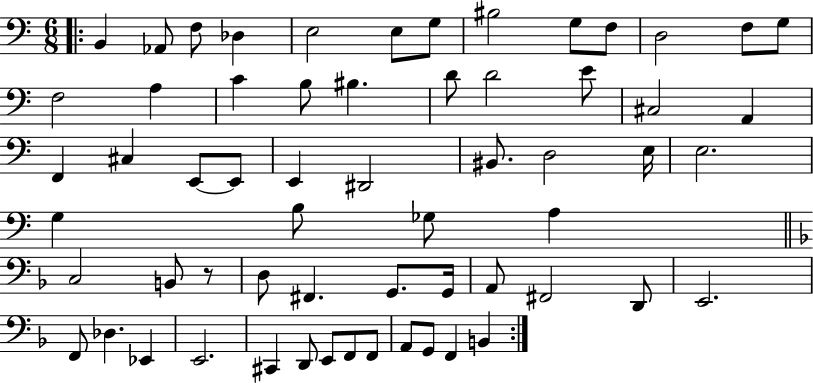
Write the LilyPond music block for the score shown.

{
  \clef bass
  \numericTimeSignature
  \time 6/8
  \key c \major
  \repeat volta 2 { \bar ".|:" b,4 aes,8 f8 des4 | e2 e8 g8 | bis2 g8 f8 | d2 f8 g8 | \break f2 a4 | c'4 b8 bis4. | d'8 d'2 e'8 | cis2 a,4 | \break f,4 cis4 e,8~ e,8 | e,4 dis,2 | bis,8. d2 e16 | e2. | \break g4 b8 ges8 a4 | \bar "||" \break \key f \major c2 b,8 r8 | d8 fis,4. g,8. g,16 | a,8 fis,2 d,8 | e,2. | \break f,8 des4. ees,4 | e,2. | cis,4 d,8 e,8 f,8 f,8 | a,8 g,8 f,4 b,4 | \break }
}